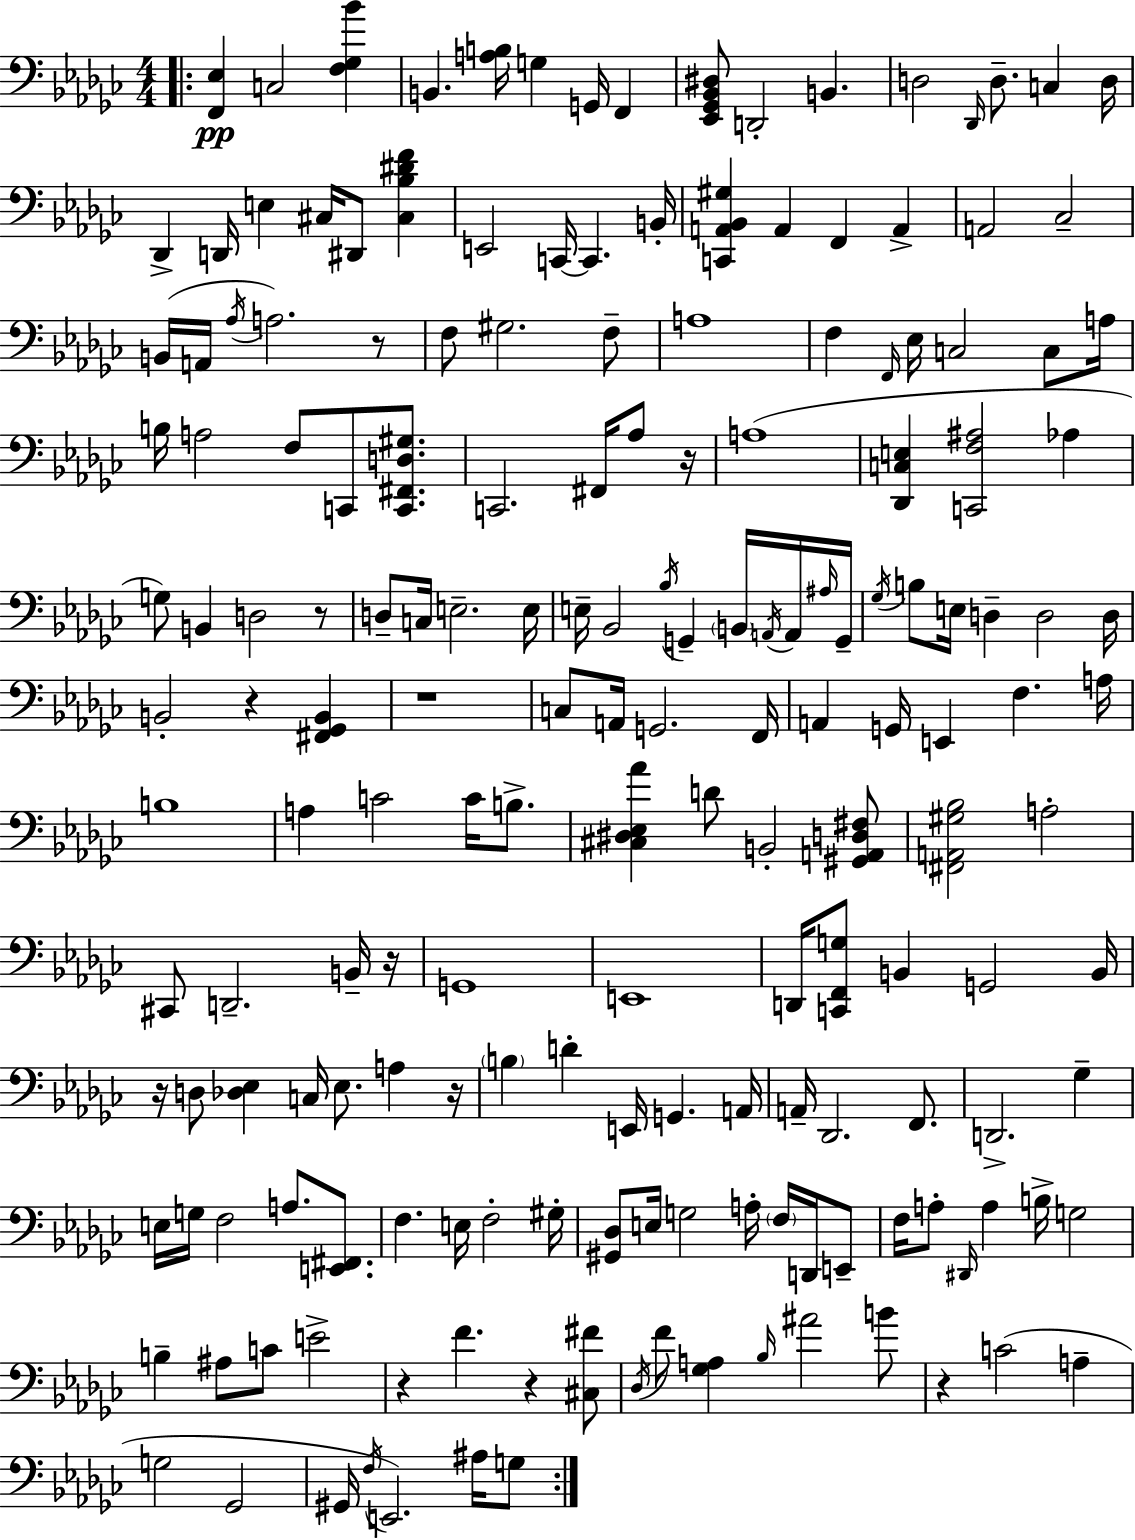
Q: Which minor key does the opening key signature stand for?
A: Eb minor